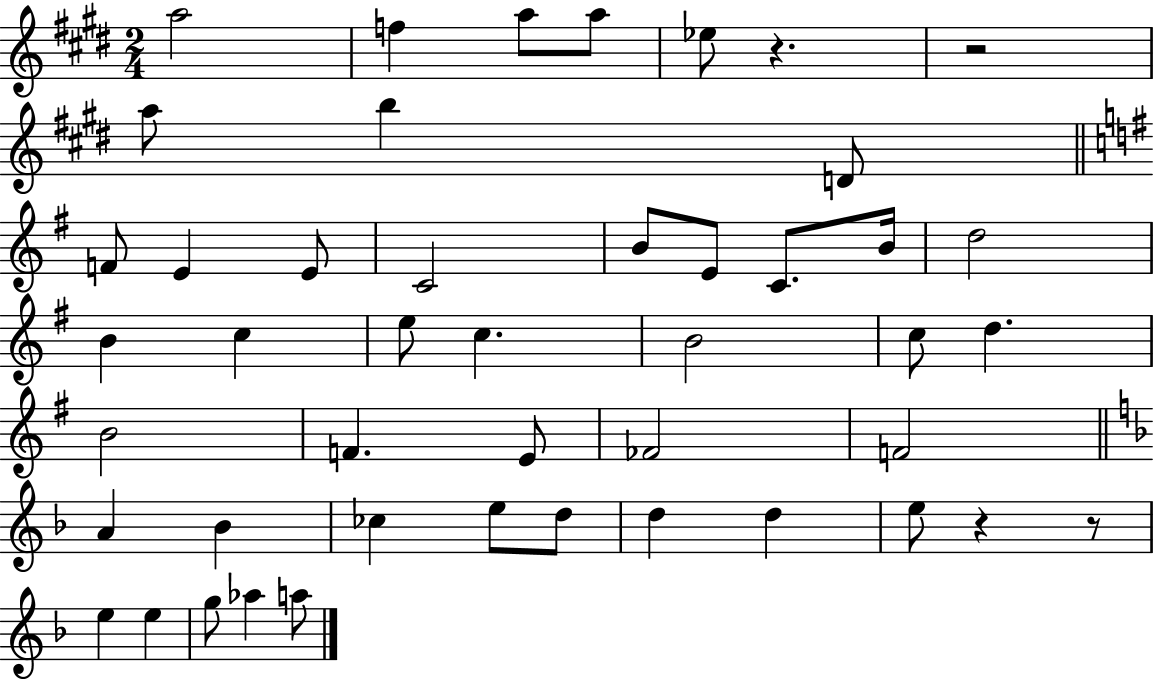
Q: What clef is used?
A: treble